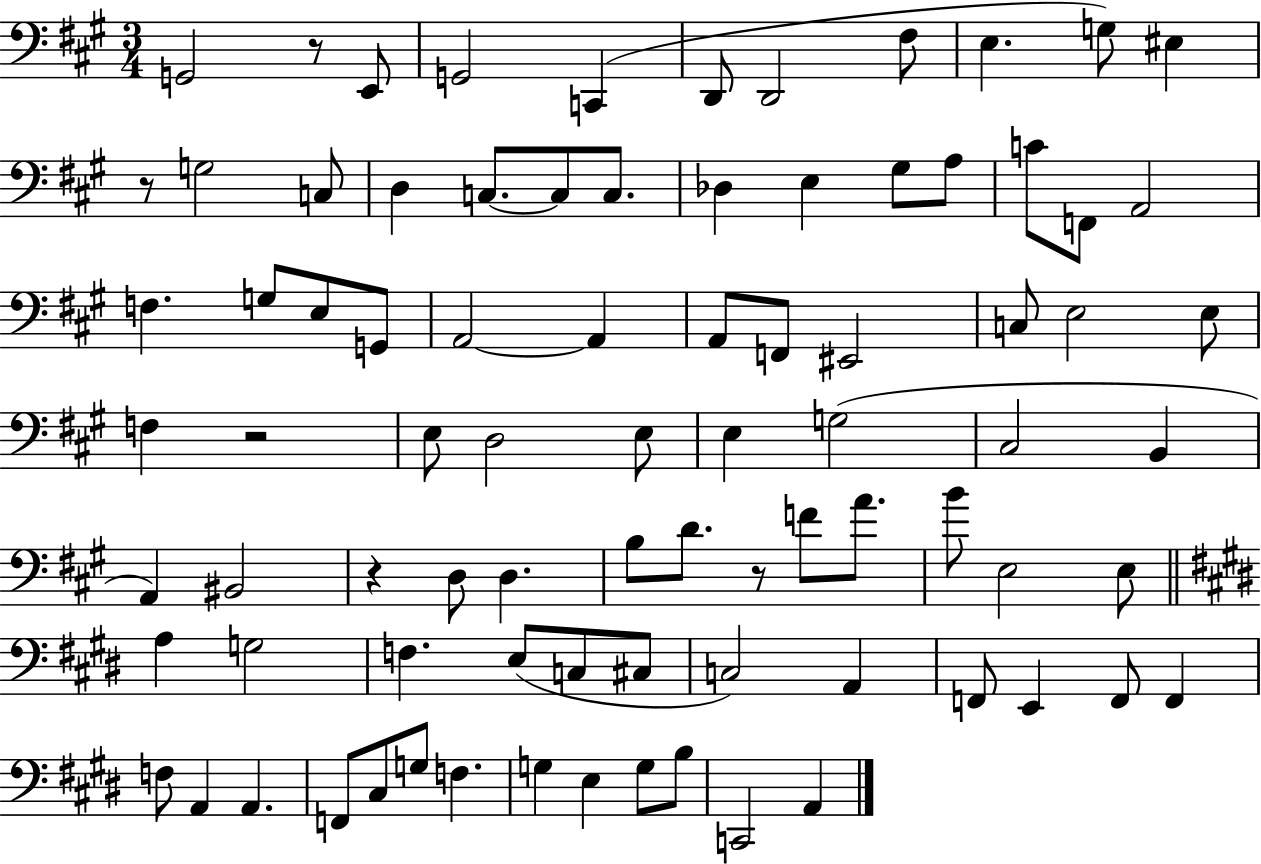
X:1
T:
M:3/4
L:1/8
K:A clef=bass
=G,,4 z E,, | =G,,4 (=C,,2 | D,, D,,4 F, | E,3 =G,) ^E,2 |
z =G,4 =C, | D,2 =C,3/2- =C, =C,3/2 | _D,2 E,2 G, A, | =C =F,, A,,4 |
=F,3 =G, E, =G,, | A,,4- A,,2 | A,, =F,, ^E,,4 | =C, E,4 E, |
=F,2 z4 | E, D,4 E, | E,2 (=G,4 | C,4 B,,2 |
A,,2) ^B,,4 | z2 D, D,3 | B, D3/2 z =F A3/2 | B E,4 E, ||
K:E clef=bass
A,2 =G,4 | =F,3 (E, =C, ^C, | =C,4) A,,2 | =F,, E,,2 =F,, =F,,2 |
=F, A,,2 A,,3 | =F,, C, =G, =F,3 | =G,2 E,2 =G, B, | =C,,4 A,,2 |]